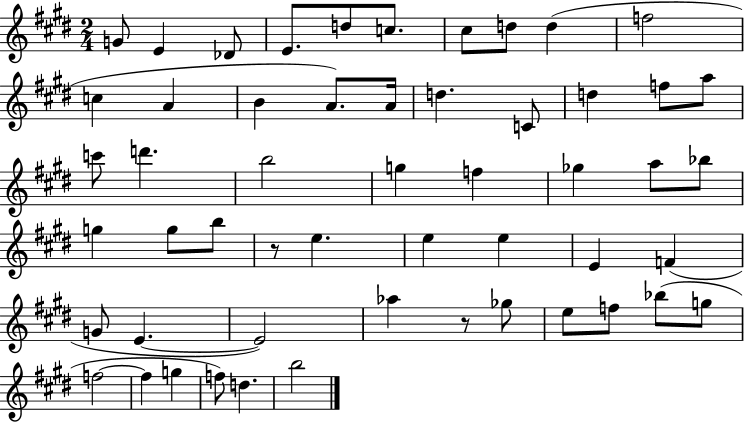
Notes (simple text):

G4/e E4/q Db4/e E4/e. D5/e C5/e. C#5/e D5/e D5/q F5/h C5/q A4/q B4/q A4/e. A4/s D5/q. C4/e D5/q F5/e A5/e C6/e D6/q. B5/h G5/q F5/q Gb5/q A5/e Bb5/e G5/q G5/e B5/e R/e E5/q. E5/q E5/q E4/q F4/q G4/e E4/q. E4/h Ab5/q R/e Gb5/e E5/e F5/e Bb5/e G5/e F5/h F5/q G5/q F5/e D5/q. B5/h